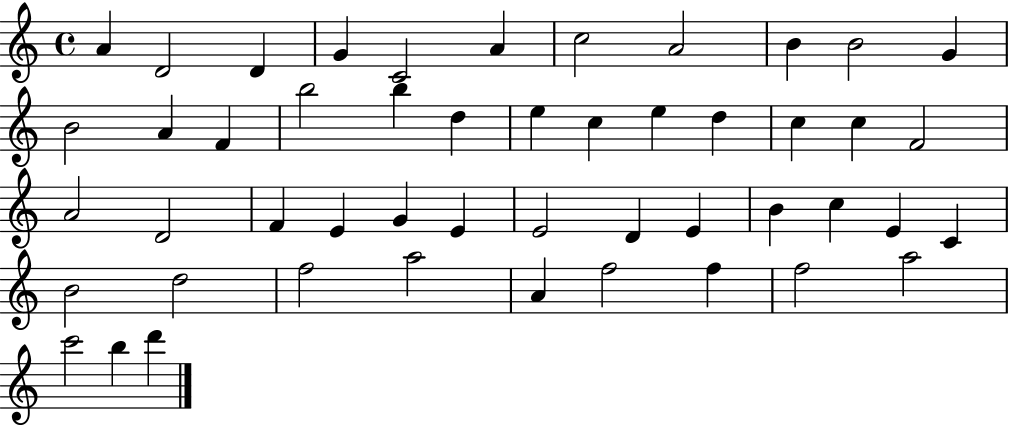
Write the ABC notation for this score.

X:1
T:
M:C
L:1/8
K:C
A2 D4 D2 | G2 C4 A2 | c4 A4 | B2 B4 G2 |
B4 A2 F2 | b4 b2 d2 | e2 c2 e2 d2 | c2 c2 F4 |
A4 D4 | F2 E2 G2 E2 | E4 D2 E2 | B2 c2 E2 C2 |
B4 d4 | f4 a4 | A2 f4 f2 | f4 a4 |
c'4 b2 d'2 |]